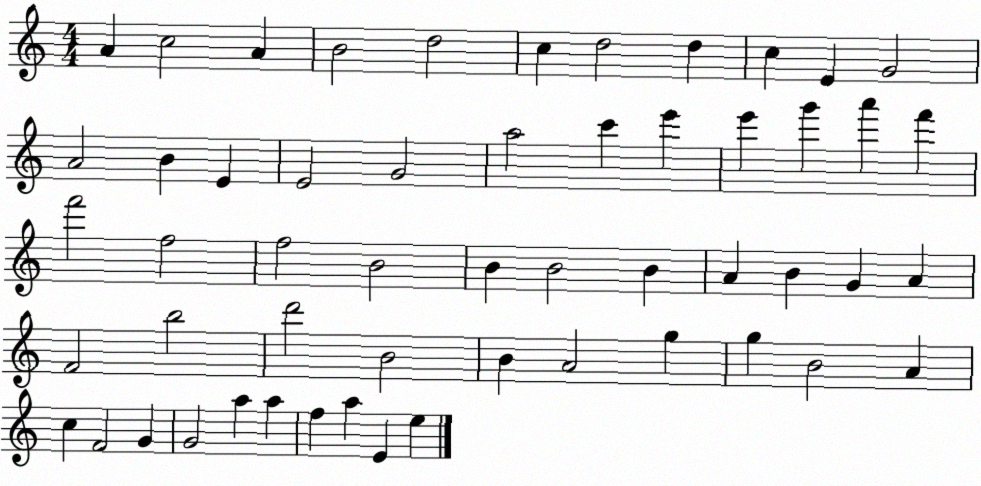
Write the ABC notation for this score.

X:1
T:
M:4/4
L:1/8
K:C
A2 c4 A2 | B4 d4 | c2 d4 d2 | c2 E2 G4 |
A4 B2 E2 | E4 G4 | a4 c'2 e'2 | e'2 g'2 a'2 f'2 |
f'4 f4 | f4 B4 | B2 B4 B2 | A2 B2 G2 A2 |
F4 b4 | d'4 B4 | B2 A4 g2 | g2 B4 A2 |
c2 F4 G2 | G4 a2 a2 | f2 a2 E2 e2 |]